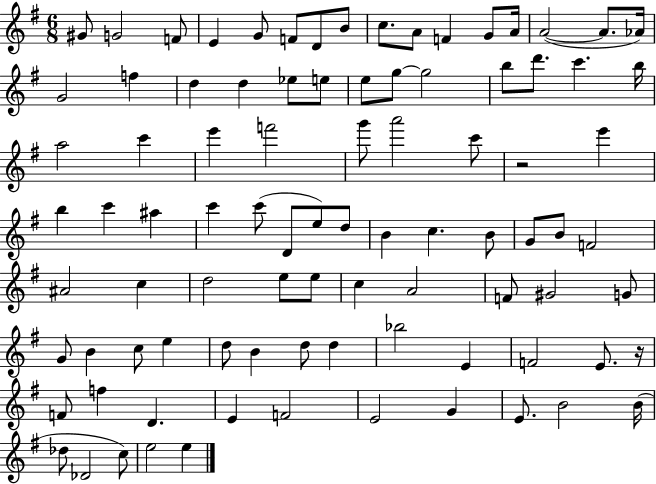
G#4/e G4/h F4/e E4/q G4/e F4/e D4/e B4/e C5/e. A4/e F4/q G4/e A4/s A4/h A4/e. Ab4/s G4/h F5/q D5/q D5/q Eb5/e E5/e E5/e G5/e G5/h B5/e D6/e. C6/q. B5/s A5/h C6/q E6/q F6/h G6/e A6/h C6/e R/h E6/q B5/q C6/q A#5/q C6/q C6/e D4/e E5/e D5/e B4/q C5/q. B4/e G4/e B4/e F4/h A#4/h C5/q D5/h E5/e E5/e C5/q A4/h F4/e G#4/h G4/e G4/e B4/q C5/e E5/q D5/e B4/q D5/e D5/q Bb5/h E4/q F4/h E4/e. R/s F4/e F5/q D4/q. E4/q F4/h E4/h G4/q E4/e. B4/h B4/s Db5/e Db4/h C5/e E5/h E5/q